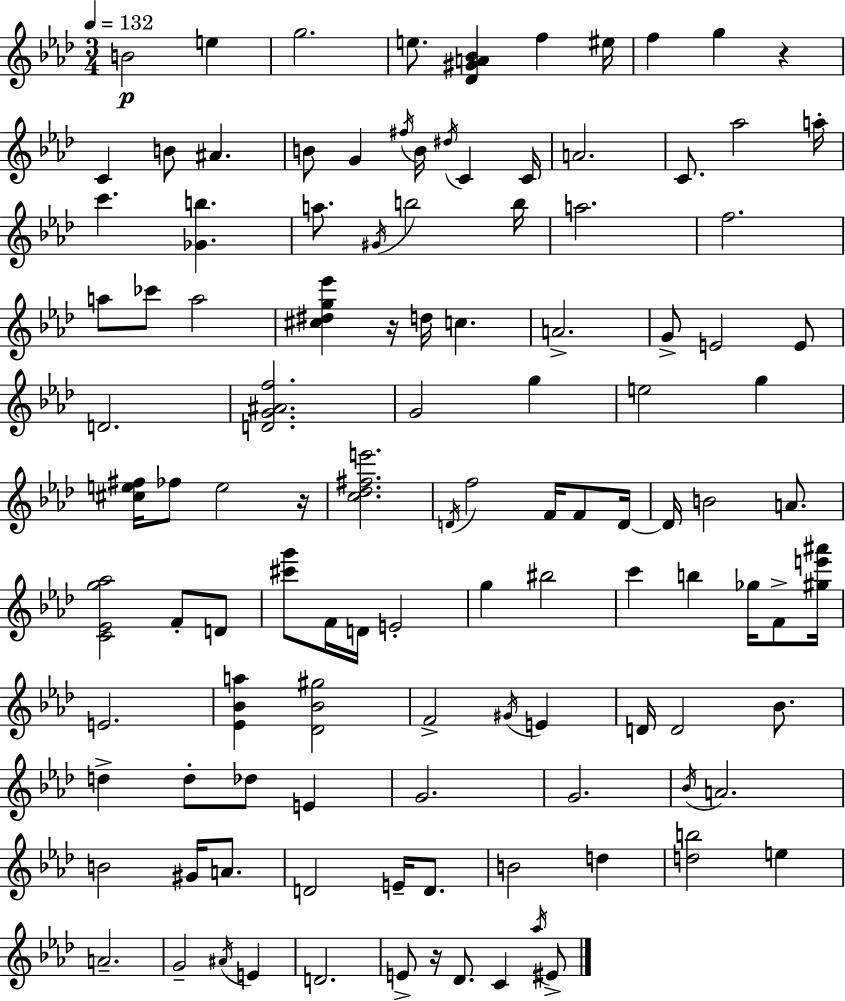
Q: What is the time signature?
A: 3/4